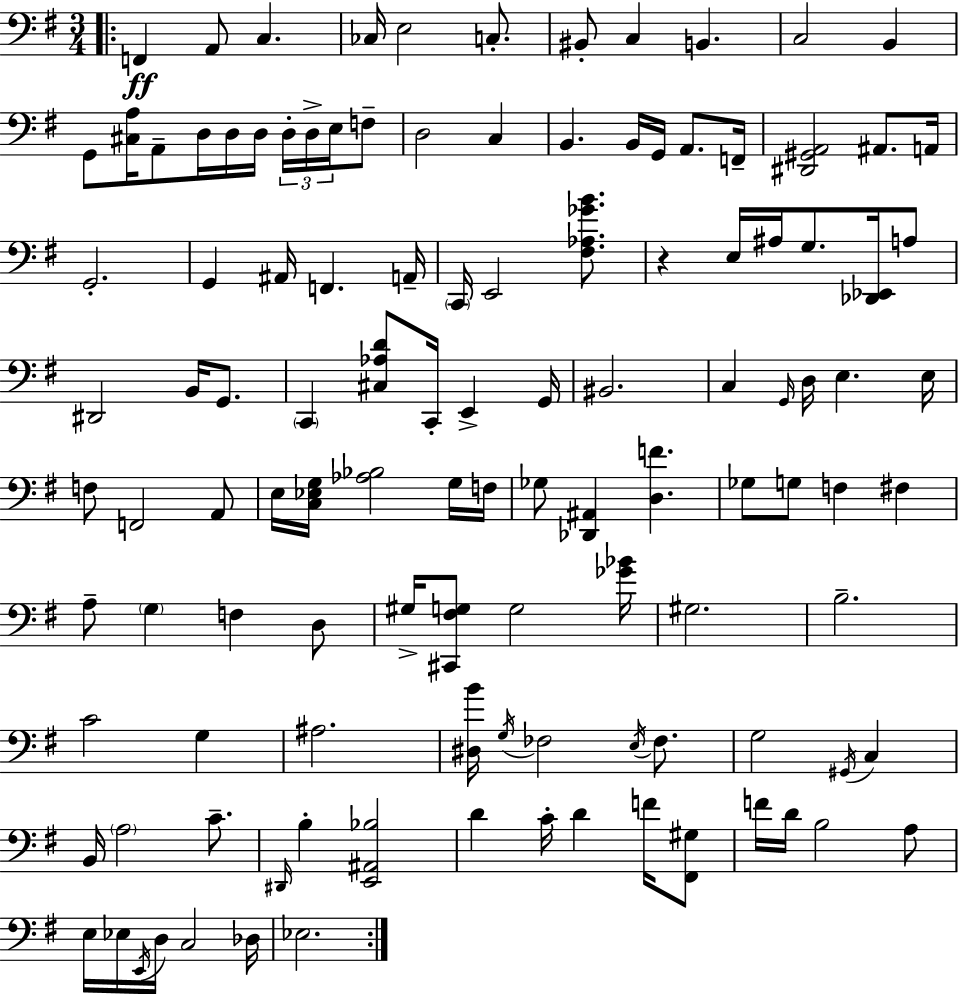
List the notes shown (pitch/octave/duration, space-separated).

F2/q A2/e C3/q. Cb3/s E3/h C3/e. B#2/e C3/q B2/q. C3/h B2/q G2/e [C#3,A3]/s A2/e D3/s D3/s D3/s 3(D3/s D3/s E3/s) F3/e D3/h C3/q B2/q. B2/s G2/s A2/e. F2/s [D#2,G#2,A2]/h A#2/e. A2/s G2/h. G2/q A#2/s F2/q. A2/s C2/s E2/h [F#3,Ab3,Gb4,B4]/e. R/q E3/s A#3/s G3/e. [Db2,Eb2]/s A3/e D#2/h B2/s G2/e. C2/q [C#3,Ab3,D4]/e C2/s E2/q G2/s B#2/h. C3/q {G2/s} D3/s E3/q. E3/s F3/e F2/h A2/e E3/s [C3,Eb3,G3]/s [Ab3,Bb3]/h G3/s F3/s Gb3/e [Db2,A#2]/q [D3,F4]/q. Gb3/e G3/e F3/q F#3/q A3/e G3/q F3/q D3/e G#3/s [C#2,F#3,G3]/e G3/h [Gb4,Bb4]/s G#3/h. B3/h. C4/h G3/q A#3/h. [D#3,B4]/s {G3/s} Fb3/h {E3/s} Fb3/e. G3/h {G#2/s} C3/q B2/s A3/h C4/e. {D#2/s} B3/q [E2,A#2,Bb3]/h D4/q C4/s D4/q F4/s [F#2,G#3]/e F4/s D4/s B3/h A3/e E3/s Eb3/s {E2/s} D3/s C3/h Db3/s Eb3/h.